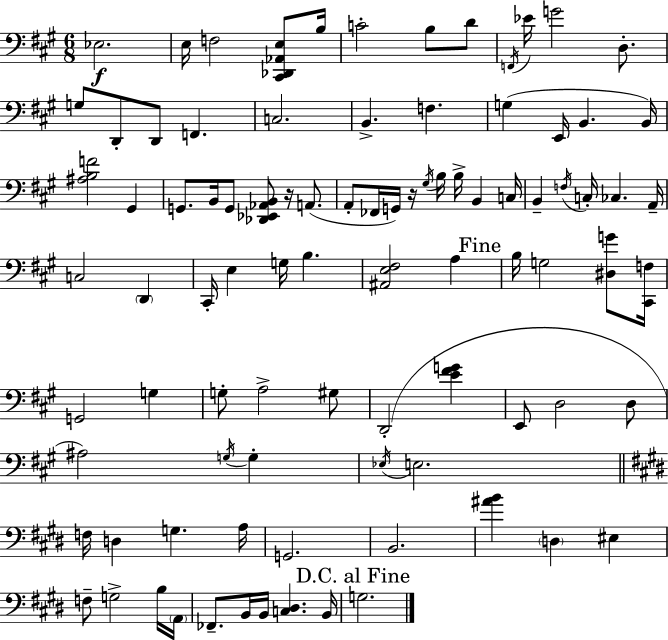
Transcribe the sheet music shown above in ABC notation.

X:1
T:
M:6/8
L:1/8
K:A clef=bass
!f!_E,6 | E,/2 =F,4 [C,,_D,,_A,,E,] B,/2 | .=C4 B, D | {/=F,,/2} _E/2 =G4 .D,3/2 |
=G, .D,, D,, =F,,3 | =C,6 | !accent!B,,3 =F,3 | (=G,2 E,,/2 B,,3 B,,/2) |
[^A,B,=F]4 G,,2 | =G,,3/2 B,,/2 =G,, [_D,,_E,,_A,,B,,] z/2 (=A,,3/2 | .A,, _F,,/2 =G,,/2) z/2 {/^G,/2} B,/2 !accent!B,/2 B,,2 =C,/2 | !tenuto!B,,2 {/=F,/2} .=C,/2 _C,3 !tenuto!A,,/2 |
=C,4 D,,2 | .C,,/2 E,2 =G,/2 B,3 | [^A,,E,F,]4 =A,2 "^Fine"| B,/2 =G,4 [^D,=G] [C,,=F,]/2 |
=G,,4 =G,2 | .=G, !accent!A,4 ^G, | (.D,,4 [EF=G]2 | E,, D,4 D, |
^A,4) {/=G,/2} .=G,2 | {/_E,/2} =E,6 ||
K:E clef=bass
=F,/2 =D,2 =G,3 A,/2 | =G,,6 | B,,6 | [^AB]2 =D,2 ^E,2 |
!tenuto!=F, !accent!=G,4 B,/2 A,,/2 | !tenuto!_F,,3/2 B,,/2 B,,/2 [=C,D,]3 B,,/2 | =G,6 "^D.C. al Fine"|]